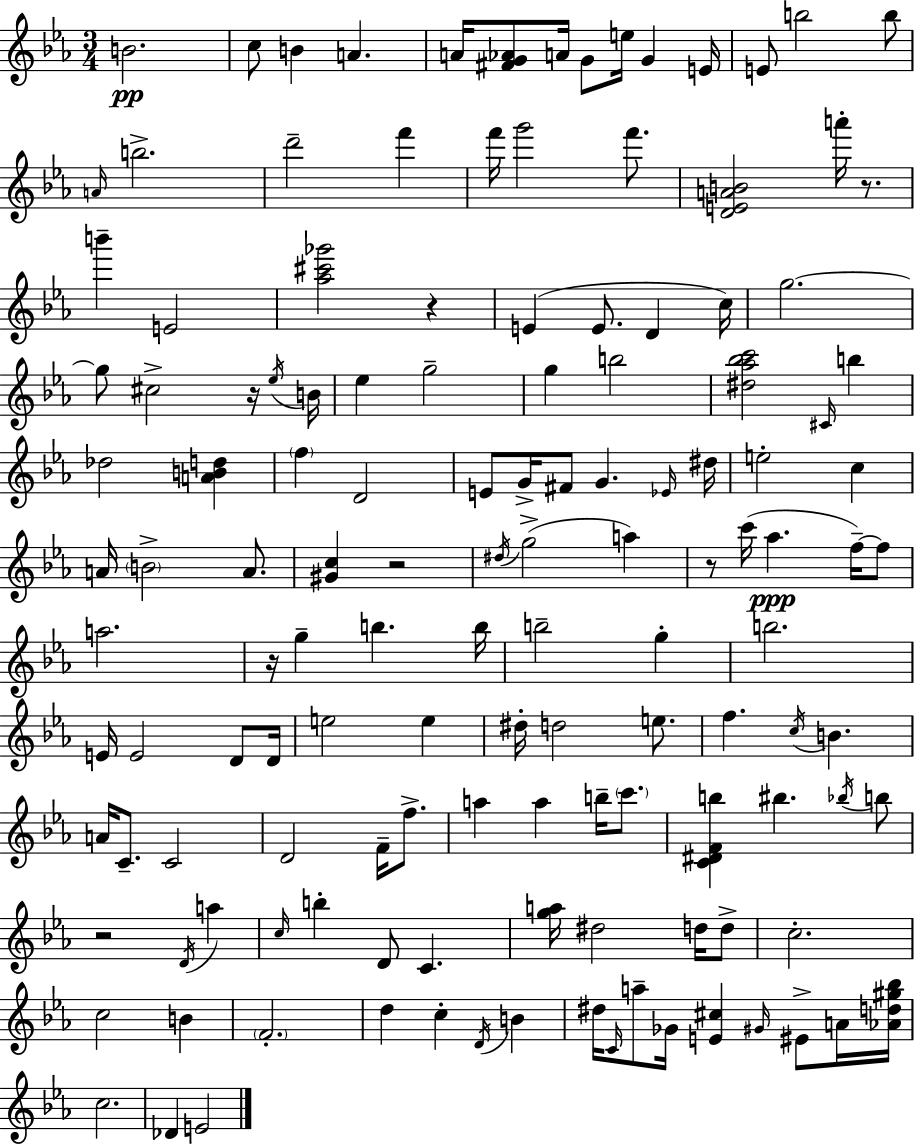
X:1
T:
M:3/4
L:1/8
K:Cm
!pp!=B6 | c =B2 =A3 | =A/2 [^FG_A] =A/2 G =e/2 G2 =E/2 | =E =b4 =b |
{=A/2} !accent!=b6 | !tenuto!d'4 f'2 | f'/2 g'4 f'3/2 | [D=E=A=B]4 .=a'/2 z3/2 |
!tenuto!=b'2 =E4 | [a^c'_g']4 z2 | (=E2 =E3/2 D2 c/2) | g6- |
g !accent!^c4 z/2 {/e/2} =B/2 | e2 !tenuto!g4 | g2 =b4 | [^dabc']4 {^C/2} =b2 |
_d4 [=A=B=d]2 | f2 D4 | =E !accent!G/2 ^F G3 {_E/2} ^d/2 | .=e4 c2 |
=A/2 !accent!=B4 =A3/2 | [^Gc]2 z4 | {/^d/2} (!accent!g4 =a2) | z (c'/2 !ppp!a3 !tenuto!f/2-) f |
=a6 | z/2 !tenuto!g2 =b3 =b/2 | !tenuto!=b4 .g2 | =b6 |
=E/2 =E4 D D/2 | =e4 =e2 | .^d/2 =d4 =e3/2 | f3 {/c/2} =B3 |
=A/2 !tenuto!C3/2 C4 | D4 !tenuto!F/2 !accent!f3/2 | =a2 =a2 !tenuto!=b/2 c'3/2 | [C^DF=b]2 ^b3 {/_b/2} =b |
z4 {/D/2} =a2 | {c/2} .=b2 D C3 | [g=a]/2 ^d4 =d/2 !accent!=d | .c6 |
c4 =B2 | .F6 | d2 .c2 {/D/2} =B2 | ^d/2 {C/2} !tenuto!=a _G/2 [=E^c]2 {^G/2} !accent!^E =A/2 [_A=d^gb]/2 |
c6 | _D2 =E4 |]